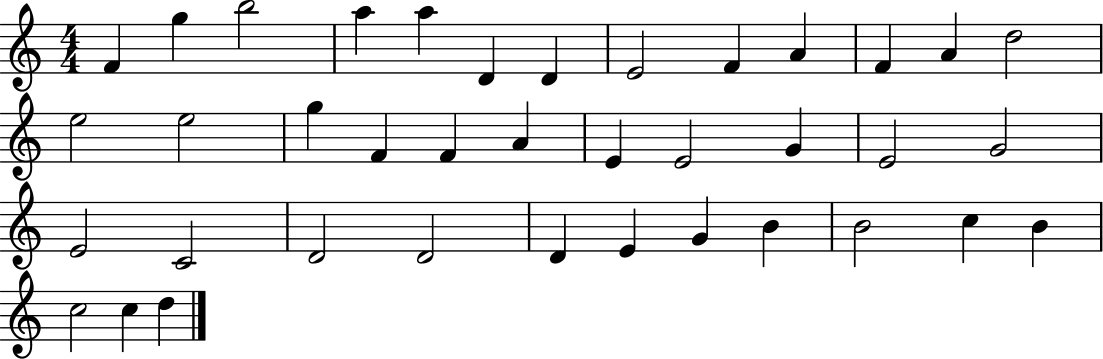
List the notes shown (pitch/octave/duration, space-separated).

F4/q G5/q B5/h A5/q A5/q D4/q D4/q E4/h F4/q A4/q F4/q A4/q D5/h E5/h E5/h G5/q F4/q F4/q A4/q E4/q E4/h G4/q E4/h G4/h E4/h C4/h D4/h D4/h D4/q E4/q G4/q B4/q B4/h C5/q B4/q C5/h C5/q D5/q